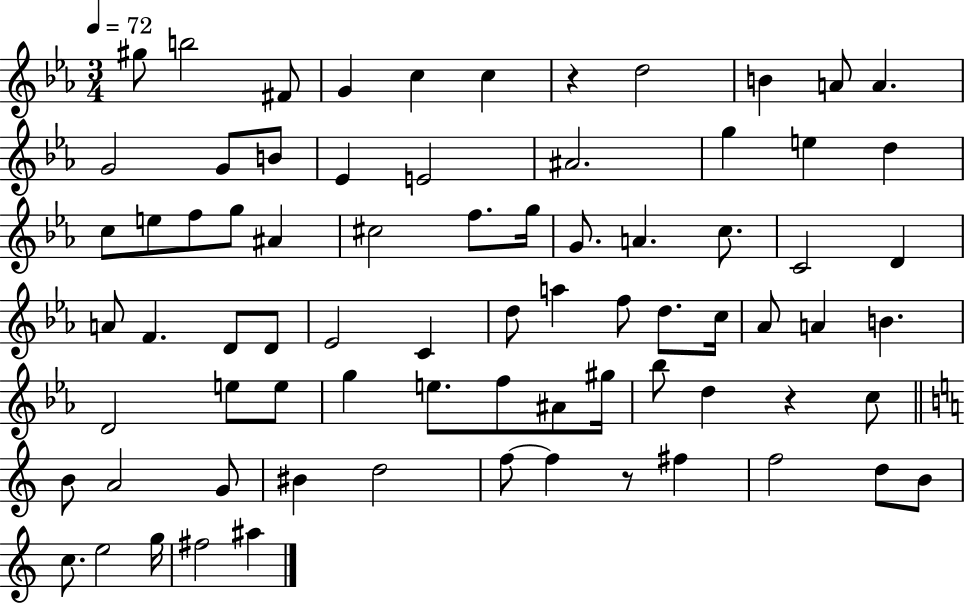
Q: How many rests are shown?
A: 3